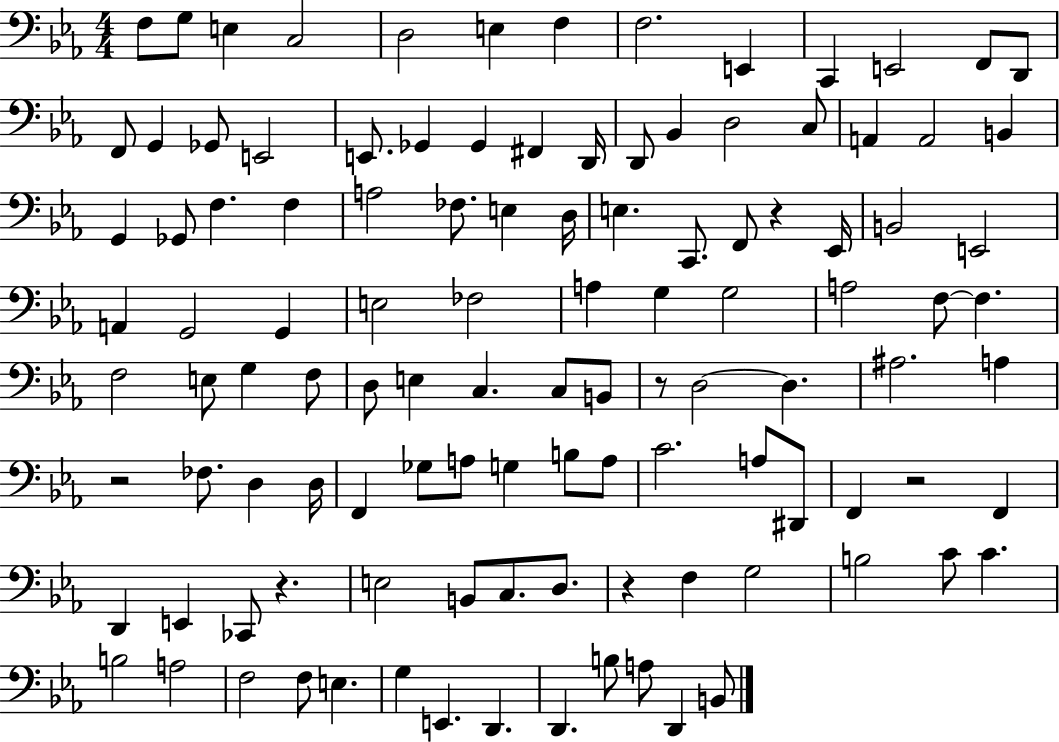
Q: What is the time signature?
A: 4/4